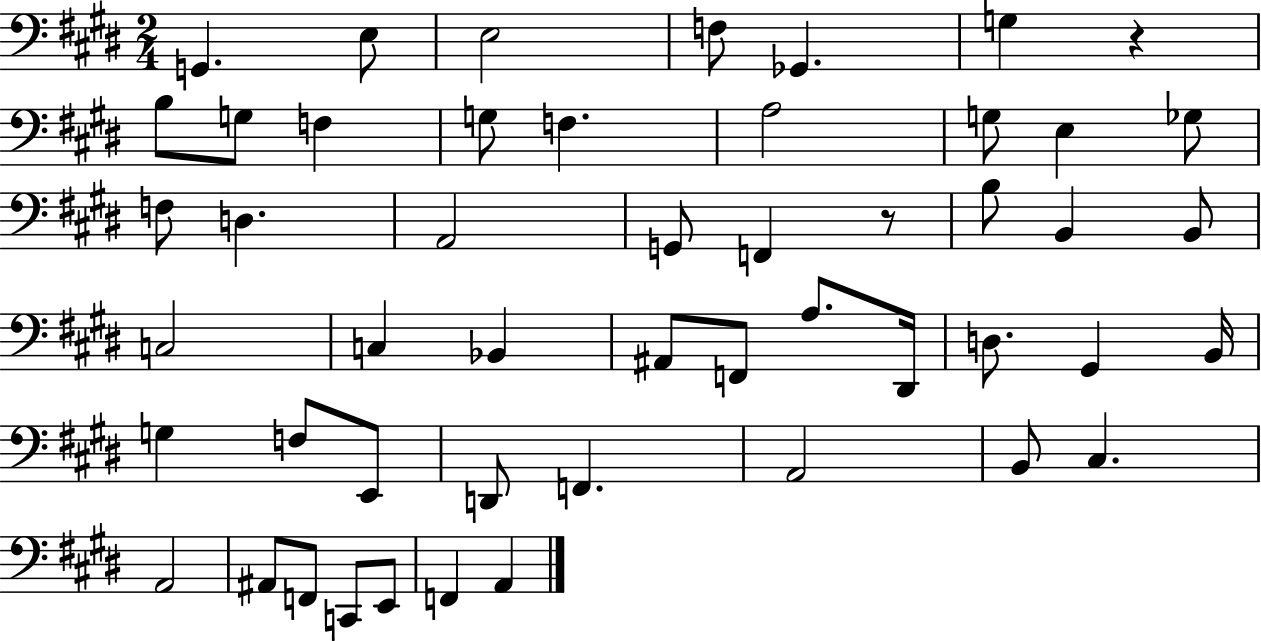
G2/q. E3/e E3/h F3/e Gb2/q. G3/q R/q B3/e G3/e F3/q G3/e F3/q. A3/h G3/e E3/q Gb3/e F3/e D3/q. A2/h G2/e F2/q R/e B3/e B2/q B2/e C3/h C3/q Bb2/q A#2/e F2/e A3/e. D#2/s D3/e. G#2/q B2/s G3/q F3/e E2/e D2/e F2/q. A2/h B2/e C#3/q. A2/h A#2/e F2/e C2/e E2/e F2/q A2/q